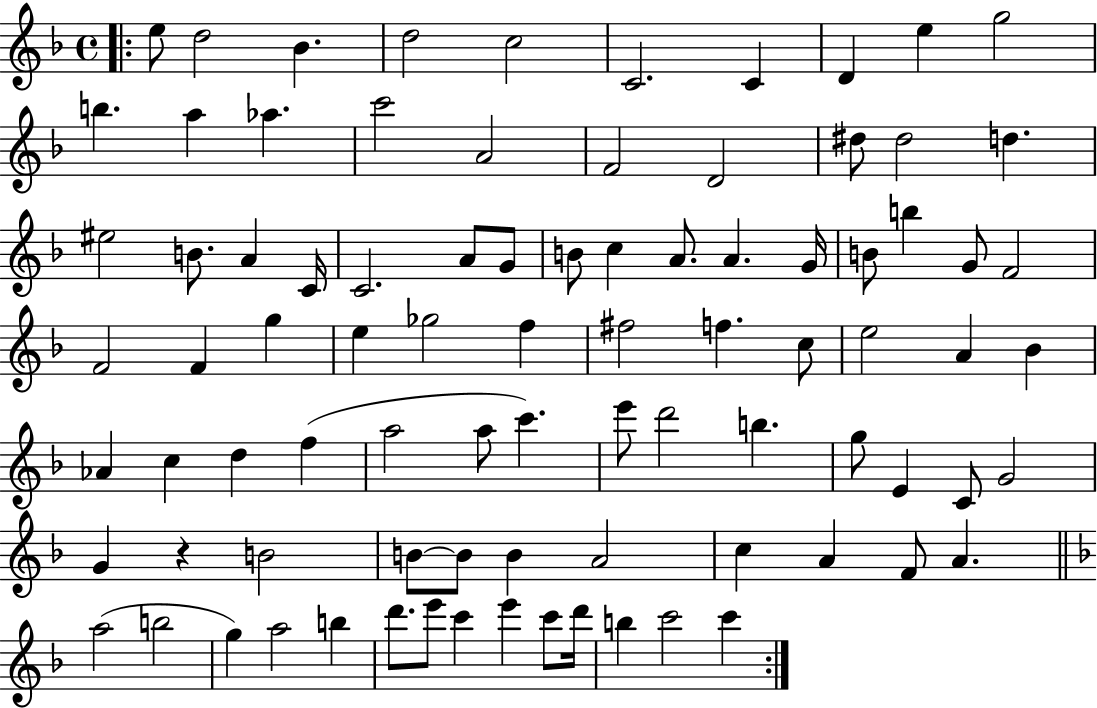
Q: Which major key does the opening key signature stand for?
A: F major